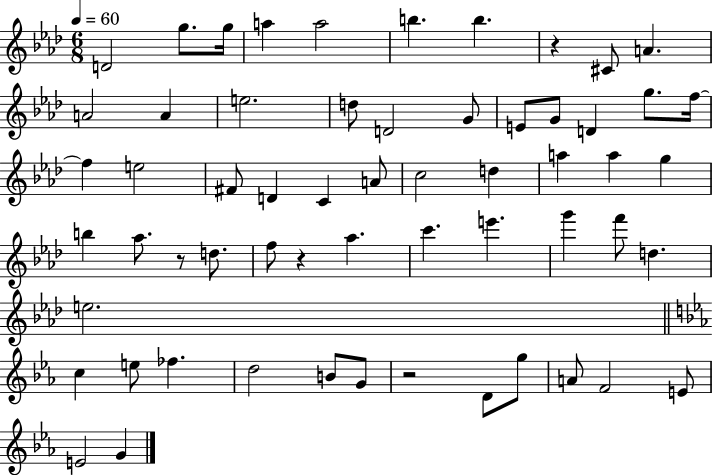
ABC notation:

X:1
T:
M:6/8
L:1/8
Q:1/4=60
K:Ab
=D4 g3/2 g/2 | =a2 =a4 | =b3 =b3 | z2 ^C =A3 |
=A4 =A2 | =e6 | =d =D4 G | =E G =D2 g3/2 f/2- |
f2 =e4 | ^F =D2 C2 =A | c4 =d2 | =a2 =a2 g2 |
=b2 a3/2 z =d3/2 | f z2 a3 | c'3 =e'3 | g'2 f' =d3 |
=e6 ||
K:Eb
c2 =e _f3 | d4 =B G | z4 D g | =A F4 =E |
=E4 G2 |]